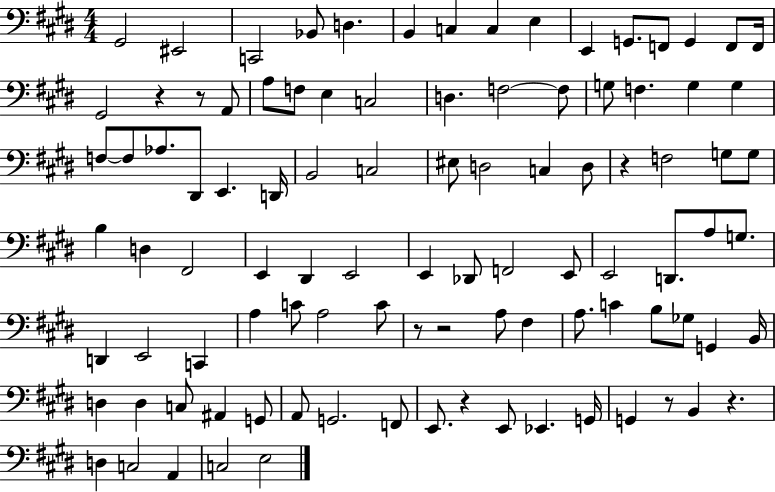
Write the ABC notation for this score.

X:1
T:
M:4/4
L:1/8
K:E clef=bass
G,,4 ^E,,4 | =C,,4 _B,, =D,3 | B,,2 =C,2 =C,2 E,2 | E,,2 =G,,3/2 =F,, =G,,2 =F,, =F,,/2 |
G,,4 z2 z A,, | A, =F, E,2 =C,4 | =D,3 =F,4- =F, | =G, =F,3 =G,2 =G,2 |
=F,- =F, _A,3/2 D,, E,,3 =D,,/2 | B,,4 =C,4 | ^E, =D,4 =C,2 =D, | z2 =F,4 =G, =G, |
B,2 =D,2 F,,4 | E,,2 D,,2 E,,4 | E,,2 _D,, =F,,4 E,, | E,,4 =D,,3/2 A, =G,3/2 |
=D,,2 E,,4 =C,,2 | A,2 =C A,4 =C | z z4 A, F,2 | A,3/2 =C2 B, _G, =G,,2 B,,/2 |
=D,2 =D,2 =C, ^A,,2 =G,, | A,, =G,,6 =F,, | E,,3/2 z2 E,, _E,,3 =G,,/2 | =G,,2 z B,,2 z3 |
=D,2 =C,4 A,,2 | =C,4 E,4 |]